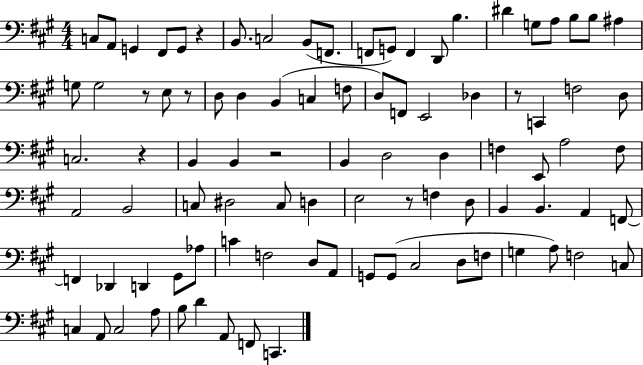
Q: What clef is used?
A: bass